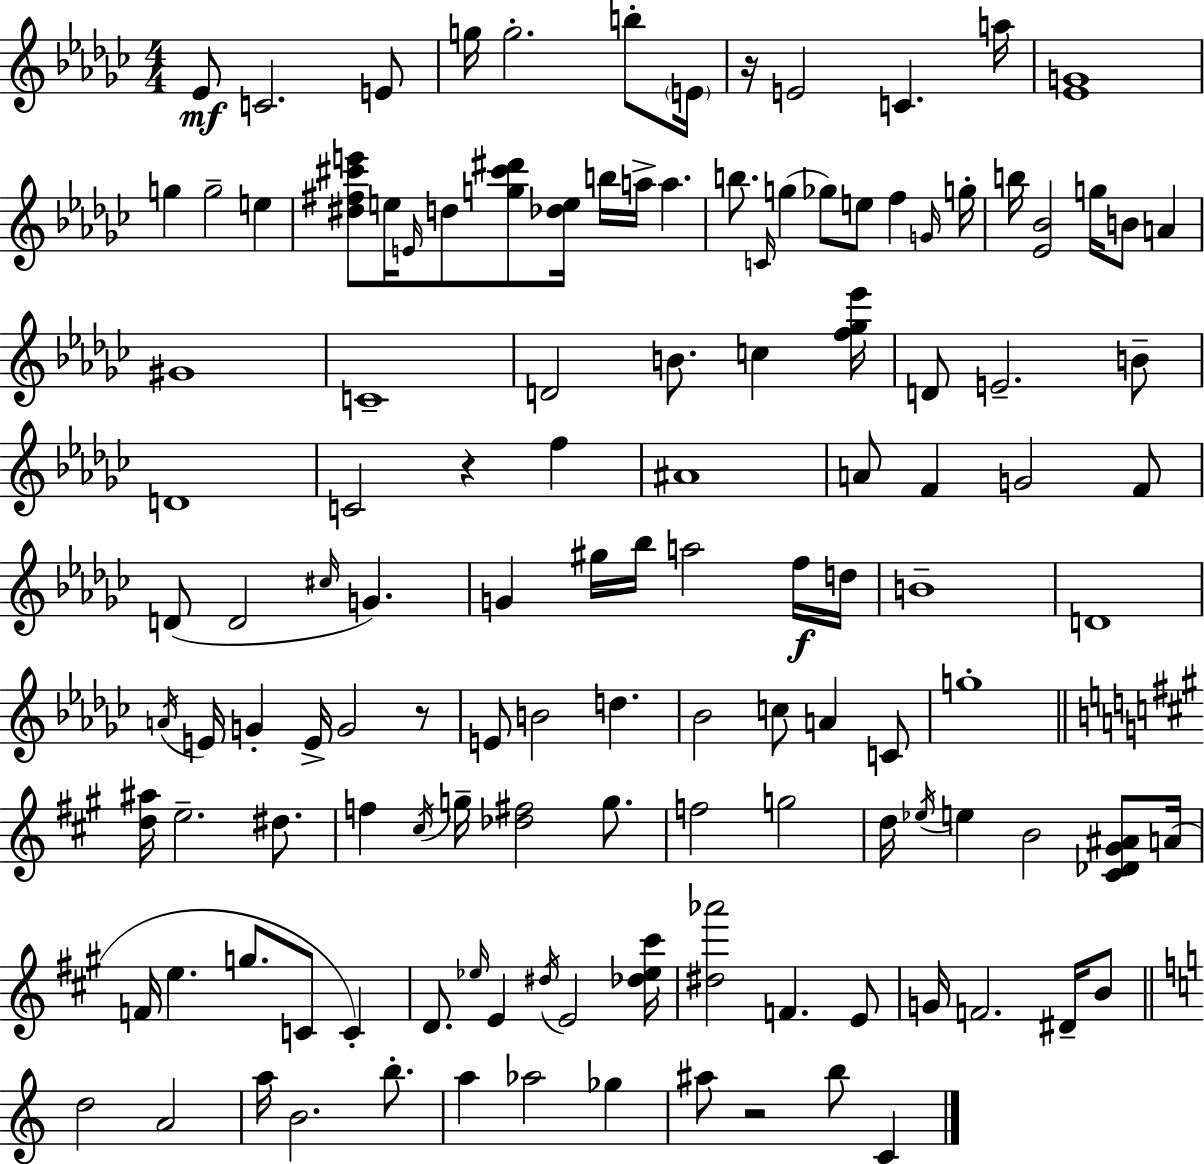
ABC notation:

X:1
T:
M:4/4
L:1/8
K:Ebm
!mf!E =C6 =E | =g/2 .=g6 .=b =E/2 | z/2 =E4 =C3 =a/2 | [E=G]8 |
=g2 !tenuto!=g4 =e2 | [^d^f^c'=e'] =e/2 {=E/2} =d [=g^c'^d'] [_d=e]/2 =b/2 !accent!=a/2 =a3 | =b3/2 {=C/2} (=g2 _g) =e f2 {=G/2} .=g/2 | =b/2 [E_B]4 =g/2 =B =A2 |
^G8 | !tenuto!=C8 | =D4 =B3/2 =c2 [fge']/2 | =D !tenuto!=E6 !tenuto!=B |
=D8 | =C4 z2 f2 | ^A8 | =A F2 =G4 F |
(=D =D4 {^c/2} =G3) | =G2 ^g/2 b/2 =a4 !f!f/2 =d/2 | !tenuto!=B8 | =D8 |
{/=A/2} =E/2 .=G2 !accent!=E/2 =G4 z | =E =B4 =d3 | B4 =c =A2 =C | .=g8 ||
K:A
[d^a]/2 !tenuto!e6 ^d3/2 | =f2 {/c/2} !tenuto!=g/2 [_d^f]4 =g3/2 | =f4 =g4 | d/2 {/_e/2} =e2 B4 [C_DG^A] (=A/2 |
=F/2 e3 =g3/2 =C .=C2) | D3/2 {_e/2} =E2 {/^d/2} =E4 [_d_ec']/2 | [^d_a']4 =F3 E | =G/2 =F6 !tenuto!^D/2 B ||
K:C
d4 A4 | a/2 B6 .b3/2 | a2 _a4 _g2 | ^a z4 b C2 |]